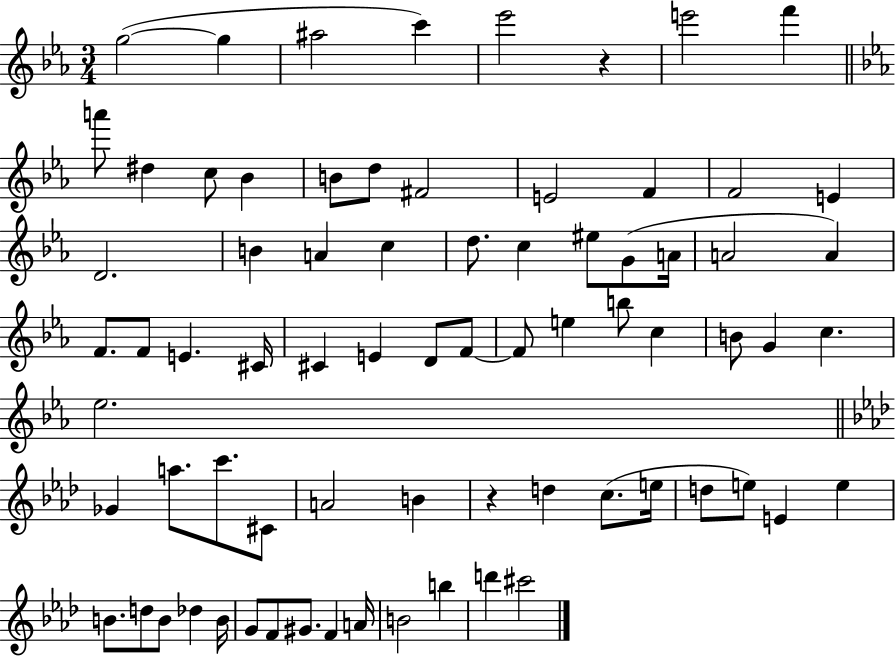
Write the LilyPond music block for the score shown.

{
  \clef treble
  \numericTimeSignature
  \time 3/4
  \key ees \major
  g''2~( g''4 | ais''2 c'''4) | ees'''2 r4 | e'''2 f'''4 | \break \bar "||" \break \key c \minor a'''8 dis''4 c''8 bes'4 | b'8 d''8 fis'2 | e'2 f'4 | f'2 e'4 | \break d'2. | b'4 a'4 c''4 | d''8. c''4 eis''8 g'8( a'16 | a'2 a'4) | \break f'8. f'8 e'4. cis'16 | cis'4 e'4 d'8 f'8~ | f'8 e''4 b''8 c''4 | b'8 g'4 c''4. | \break ees''2. | \bar "||" \break \key aes \major ges'4 a''8. c'''8. cis'8 | a'2 b'4 | r4 d''4 c''8.( e''16 | d''8 e''8) e'4 e''4 | \break b'8. d''8 b'8 des''4 b'16 | g'8 f'8 gis'8. f'4 a'16 | b'2 b''4 | d'''4 cis'''2 | \break \bar "|."
}